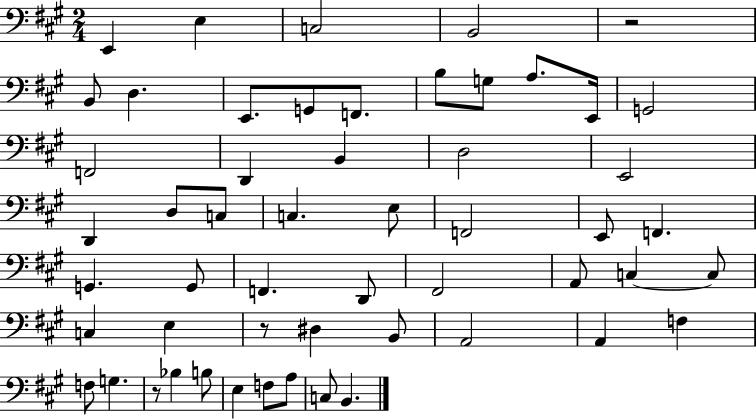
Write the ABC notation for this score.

X:1
T:
M:2/4
L:1/8
K:A clef=bass
E,,2 E,2 | =C,4 | B,,4 | z4 |
B,, D,3 | E,,3/2 =G,, =F,,3/2 | B, =G, A,3/2 E,,/2 | =G,,4 |
=F,,4 | D,,2 B,,2 | D,4 | E,,4 |
D,,2 D, =C, | =C,3 E, | =F,,4 | E,, =F,,3 |
=G,,3 =G,, | =F,,3 D,, | F,,4 | A,, =C,2- =C, |
=C,2 E,2 | z ^D,2 B,, | A,,4 | A,,2 =F,2 |
=F, =G,3 | z _B,2 =B, | E,2 =F, A, | =C, B,,3 |]